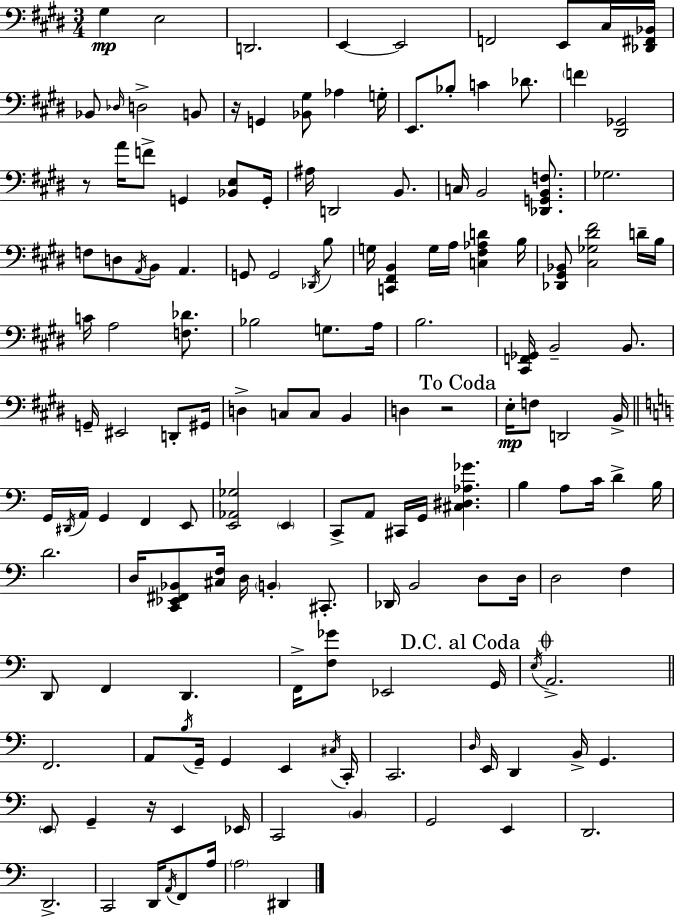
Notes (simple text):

G#3/q E3/h D2/h. E2/q E2/h F2/h E2/e C#3/s [Db2,F#2,Bb2]/s Bb2/e {Db3/s} D3/h B2/e R/s G2/q [Bb2,G#3]/e Ab3/q G3/s E2/e. Bb3/e C4/q Db4/e. F4/q [D#2,Gb2]/h R/e A4/s F4/e G2/q [Bb2,E3]/e G2/s A#3/s D2/h B2/e. C3/s B2/h [Db2,G2,B2,F3]/e. Gb3/h. F3/e D3/e {A2/s} B2/e A2/q. G2/e G2/h {Db2/s} B3/e G3/s [C2,F#2,B2]/q G3/s A3/s [C3,F#3,Ab3,D4]/q B3/s [Db2,G#2,Bb2]/e [C#3,Gb3,D#4,F#4]/h D4/s B3/s C4/s A3/h [F3,Db4]/e. Bb3/h G3/e. A3/s B3/h. [C#2,F2,Gb2]/s B2/h B2/e. G2/s E#2/h D2/e G#2/s D3/q C3/e C3/e B2/q D3/q R/h E3/s F3/e D2/h B2/s G2/s {D#2/s} A2/s G2/q F2/q E2/e [E2,Ab2,Gb3]/h E2/q C2/e A2/e C#2/s G2/s [C#3,D#3,Ab3,Gb4]/q. B3/q A3/e C4/s D4/q B3/s D4/h. D3/s [C2,Eb2,F#2,Bb2]/e [C#3,F3]/s D3/s B2/q C#2/e. Db2/s B2/h D3/e D3/s D3/h F3/q D2/e F2/q D2/q. F2/s [F3,Gb4]/e Eb2/h G2/s {E3/s} A2/h. F2/h. A2/e {B3/s} G2/s G2/q E2/q {C#3/s} C2/s C2/h. {D3/s} E2/s D2/q B2/s G2/q. E2/e G2/q R/s E2/q Eb2/s C2/h B2/q G2/h E2/q D2/h. D2/h. C2/h D2/s {A2/s} F2/e A3/s A3/h D#2/q